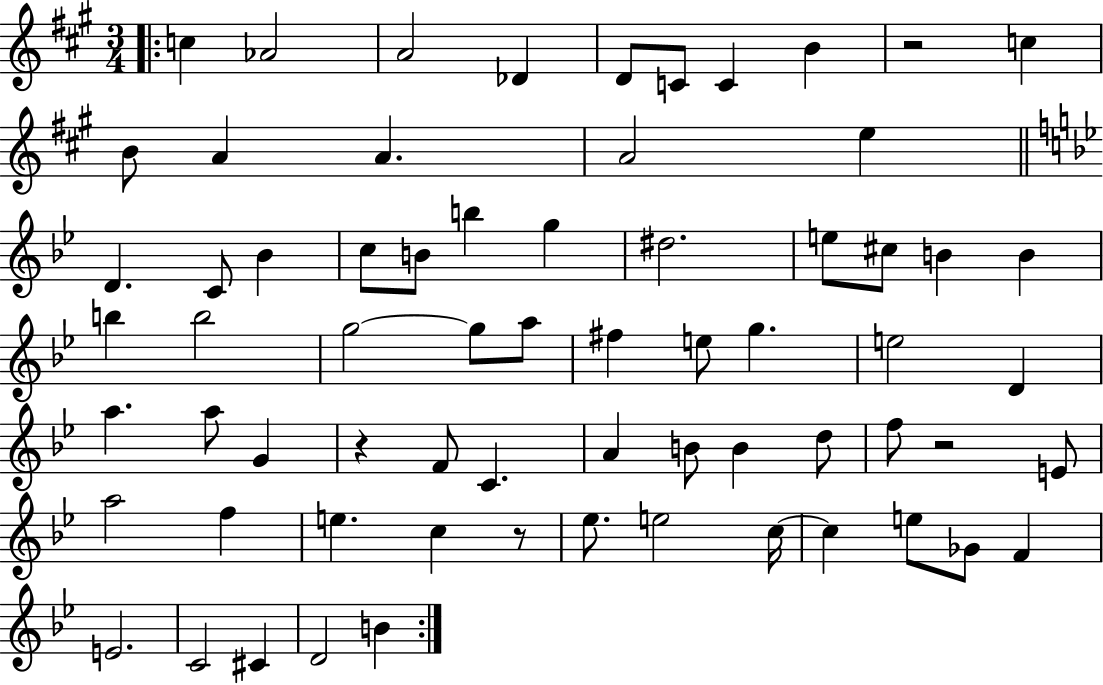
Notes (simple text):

C5/q Ab4/h A4/h Db4/q D4/e C4/e C4/q B4/q R/h C5/q B4/e A4/q A4/q. A4/h E5/q D4/q. C4/e Bb4/q C5/e B4/e B5/q G5/q D#5/h. E5/e C#5/e B4/q B4/q B5/q B5/h G5/h G5/e A5/e F#5/q E5/e G5/q. E5/h D4/q A5/q. A5/e G4/q R/q F4/e C4/q. A4/q B4/e B4/q D5/e F5/e R/h E4/e A5/h F5/q E5/q. C5/q R/e Eb5/e. E5/h C5/s C5/q E5/e Gb4/e F4/q E4/h. C4/h C#4/q D4/h B4/q